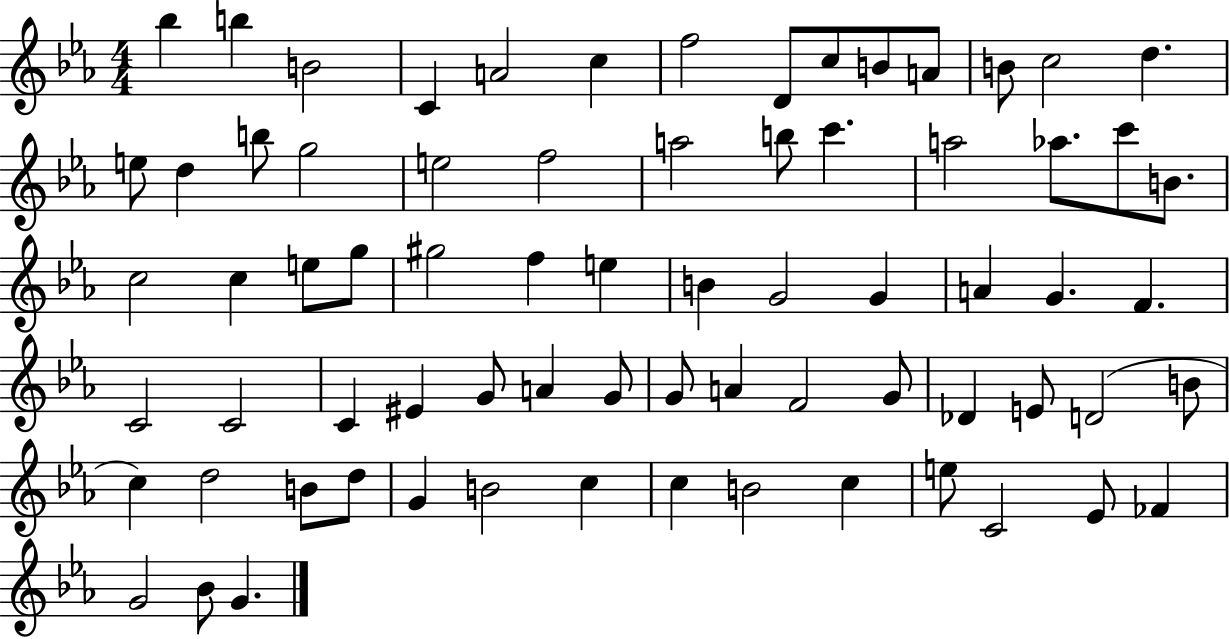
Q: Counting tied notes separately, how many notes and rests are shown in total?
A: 72